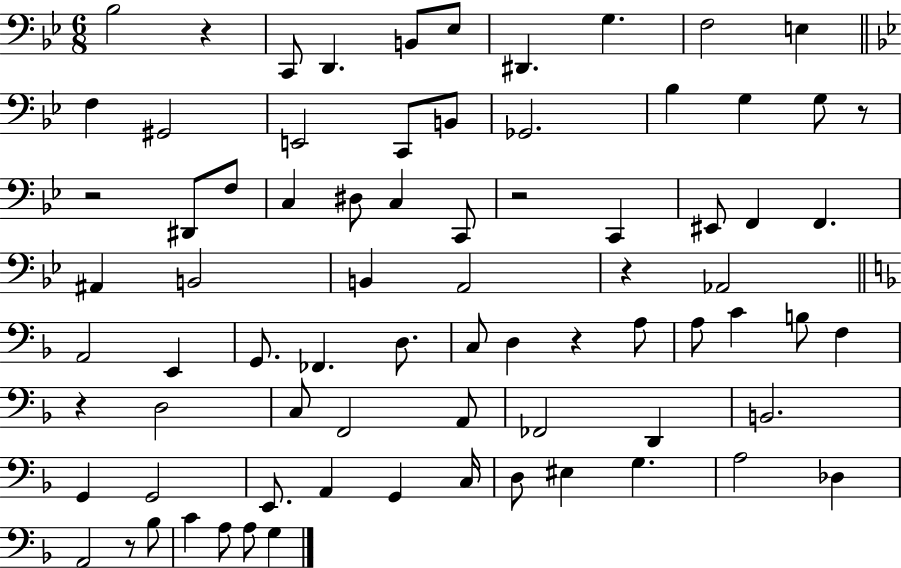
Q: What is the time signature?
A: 6/8